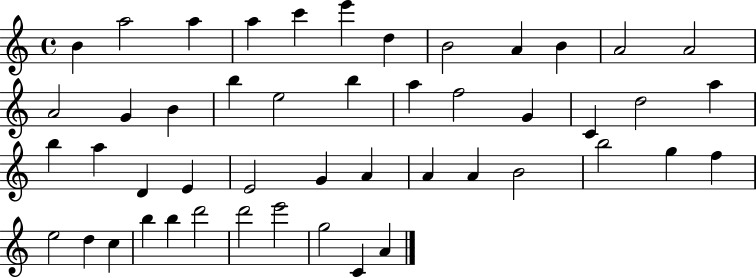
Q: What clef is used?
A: treble